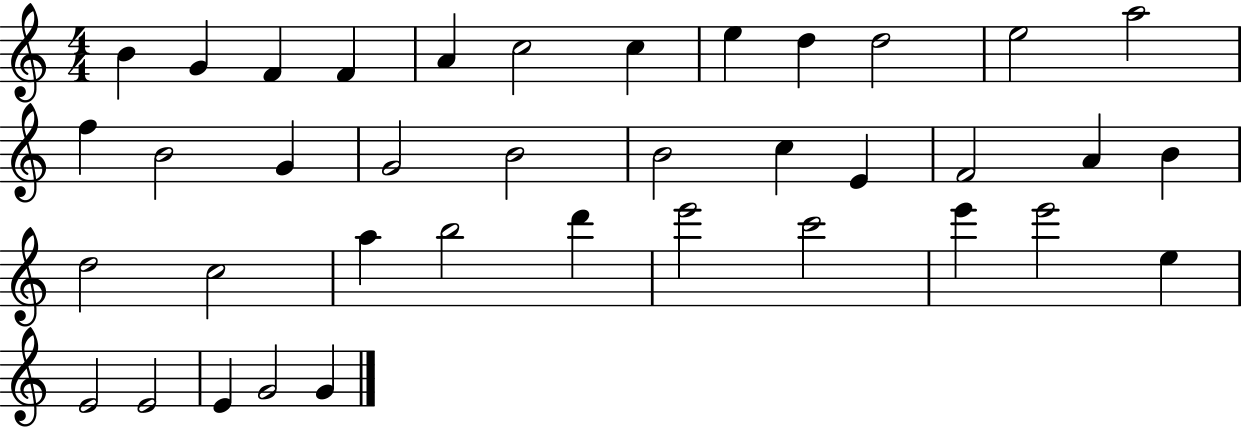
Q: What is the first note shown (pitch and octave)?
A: B4